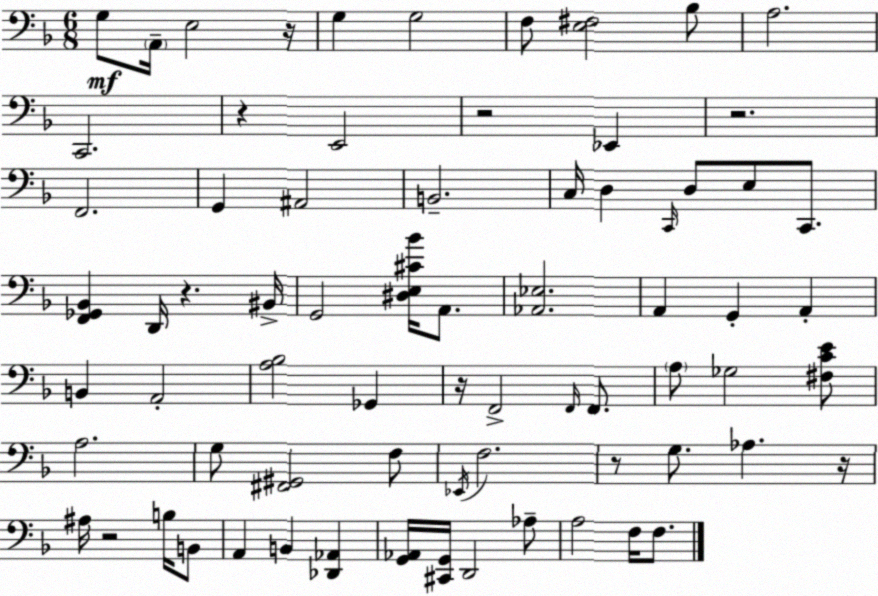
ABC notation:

X:1
T:
M:6/8
L:1/8
K:F clef=bass
!mf!G, !tenuto!A,,/2 E,4 z/2 | G,2 G,4 | F, [E,^F,]4 B, | A,6 |
C,,6 | z2 E,,4 | z4 _E,,2 | z6 |
F,,6 | G,,2 ^A,,4 | !tenuto!=B,,6 | C,/2 D,2 {C,,/2} D, E, C,,3/2 |
[F,,_G,,B,,]2 D,,/2 z3 !accent!^B,,/2 | G,,4 [^D,E,^CB]/2 A,,3/2 | [_A,,_E,]6 | A,,2 .G,,2 .A,,2 |
=B,,2 .A,,4 | [A,B,]4 _G,,2 | z/2 !accent!F,,4 {F,,/2} F,,3/2 | A, _G,4 [^F,CE] |
A,6 | G, [^F,,^G,,]4 =F, | {/_E,,/2} F,6 | z G,3/2 _A,3 z/2 |
^A,/2 z4 =B,/2 =B,, | A,,2 =B,,2 [_D,,_A,,]2 | [G,,_A,,]/2 [^C,,G,,]/2 D,,4 !tenuto!_A, | A,4 F,/2 F,3/2 |]